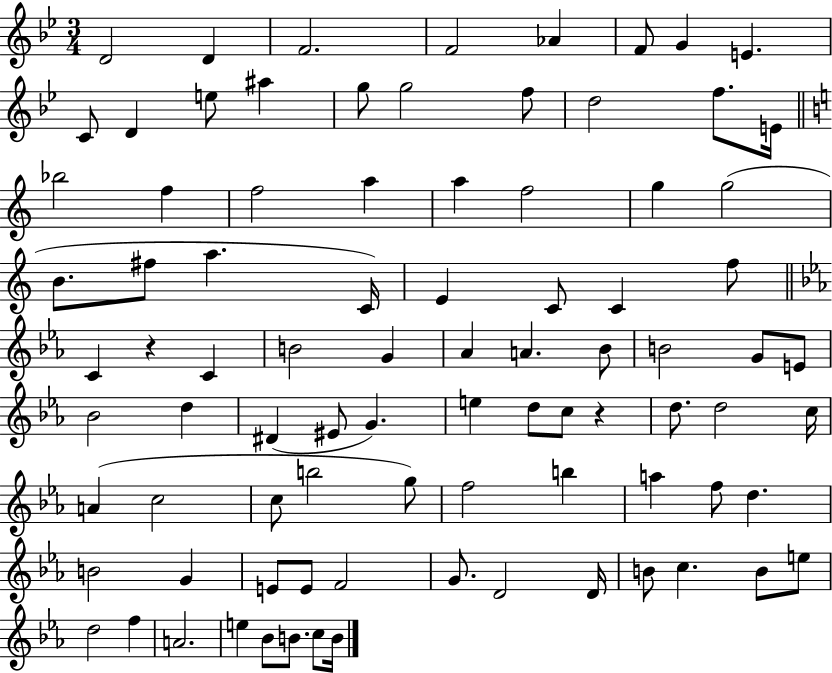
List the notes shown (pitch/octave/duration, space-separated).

D4/h D4/q F4/h. F4/h Ab4/q F4/e G4/q E4/q. C4/e D4/q E5/e A#5/q G5/e G5/h F5/e D5/h F5/e. E4/s Bb5/h F5/q F5/h A5/q A5/q F5/h G5/q G5/h B4/e. F#5/e A5/q. C4/s E4/q C4/e C4/q F5/e C4/q R/q C4/q B4/h G4/q Ab4/q A4/q. Bb4/e B4/h G4/e E4/e Bb4/h D5/q D#4/q E#4/e G4/q. E5/q D5/e C5/e R/q D5/e. D5/h C5/s A4/q C5/h C5/e B5/h G5/e F5/h B5/q A5/q F5/e D5/q. B4/h G4/q E4/e E4/e F4/h G4/e. D4/h D4/s B4/e C5/q. B4/e E5/e D5/h F5/q A4/h. E5/q Bb4/e B4/e. C5/e B4/s